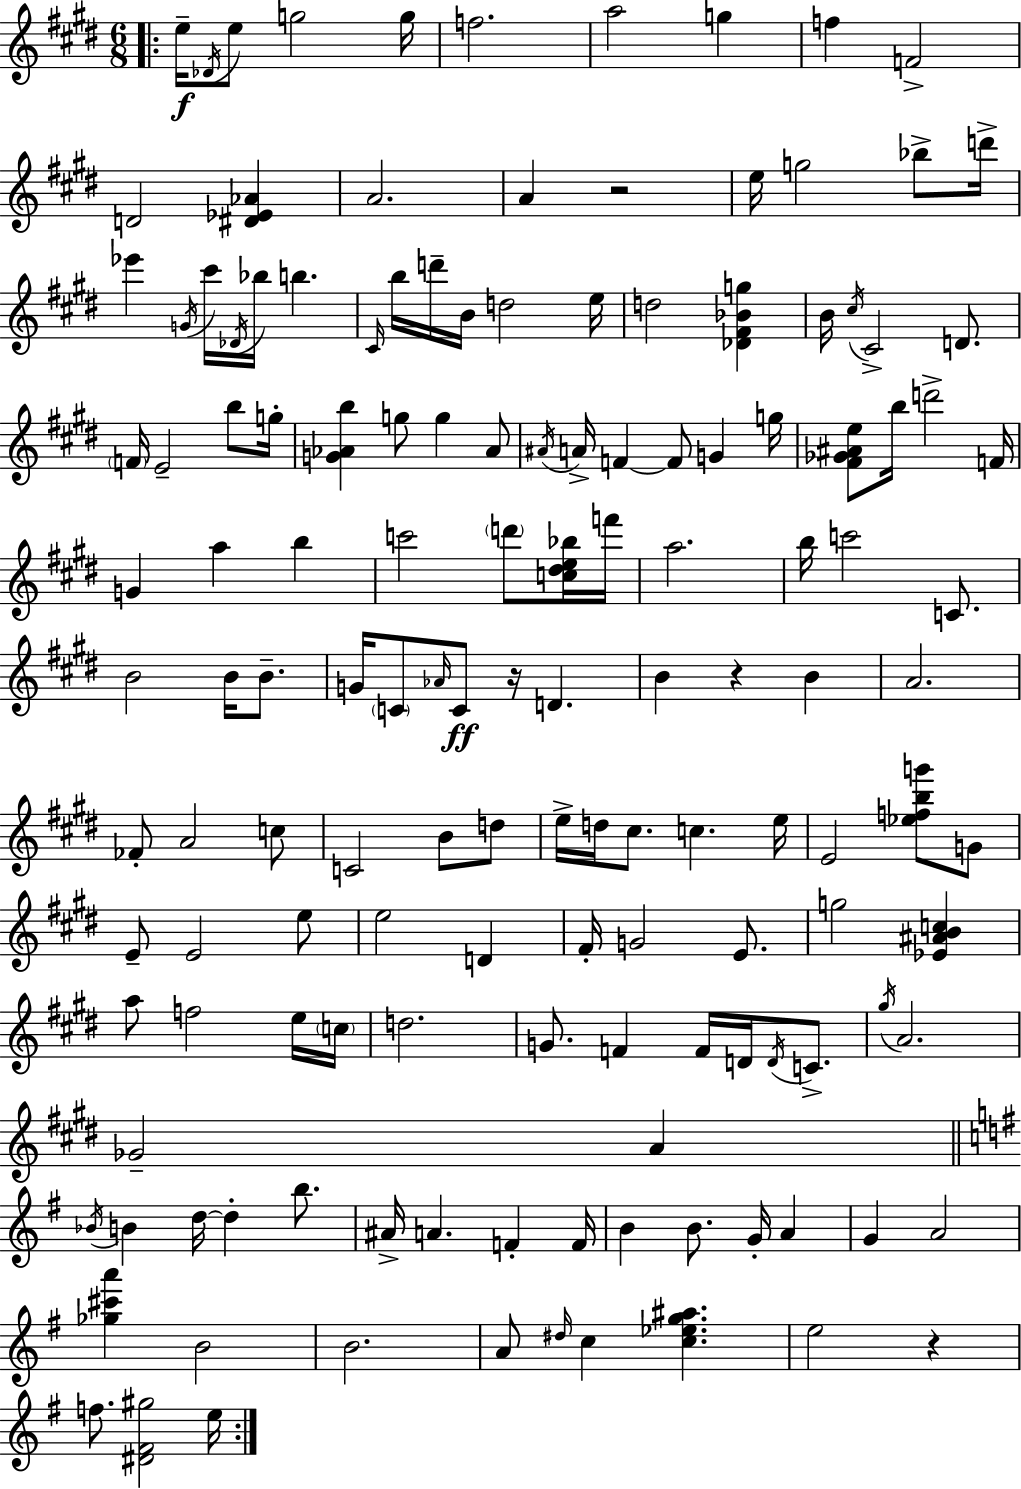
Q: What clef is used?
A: treble